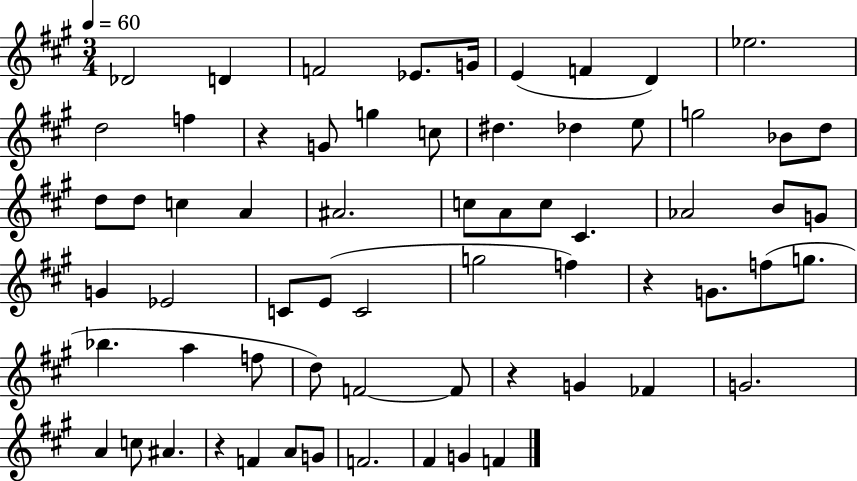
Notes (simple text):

Db4/h D4/q F4/h Eb4/e. G4/s E4/q F4/q D4/q Eb5/h. D5/h F5/q R/q G4/e G5/q C5/e D#5/q. Db5/q E5/e G5/h Bb4/e D5/e D5/e D5/e C5/q A4/q A#4/h. C5/e A4/e C5/e C#4/q. Ab4/h B4/e G4/e G4/q Eb4/h C4/e E4/e C4/h G5/h F5/q R/q G4/e. F5/e G5/e. Bb5/q. A5/q F5/e D5/e F4/h F4/e R/q G4/q Fb4/q G4/h. A4/q C5/e A#4/q. R/q F4/q A4/e G4/e F4/h. F#4/q G4/q F4/q